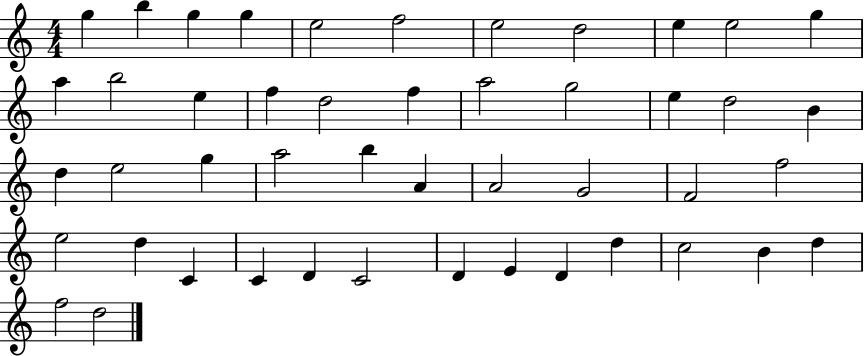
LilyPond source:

{
  \clef treble
  \numericTimeSignature
  \time 4/4
  \key c \major
  g''4 b''4 g''4 g''4 | e''2 f''2 | e''2 d''2 | e''4 e''2 g''4 | \break a''4 b''2 e''4 | f''4 d''2 f''4 | a''2 g''2 | e''4 d''2 b'4 | \break d''4 e''2 g''4 | a''2 b''4 a'4 | a'2 g'2 | f'2 f''2 | \break e''2 d''4 c'4 | c'4 d'4 c'2 | d'4 e'4 d'4 d''4 | c''2 b'4 d''4 | \break f''2 d''2 | \bar "|."
}